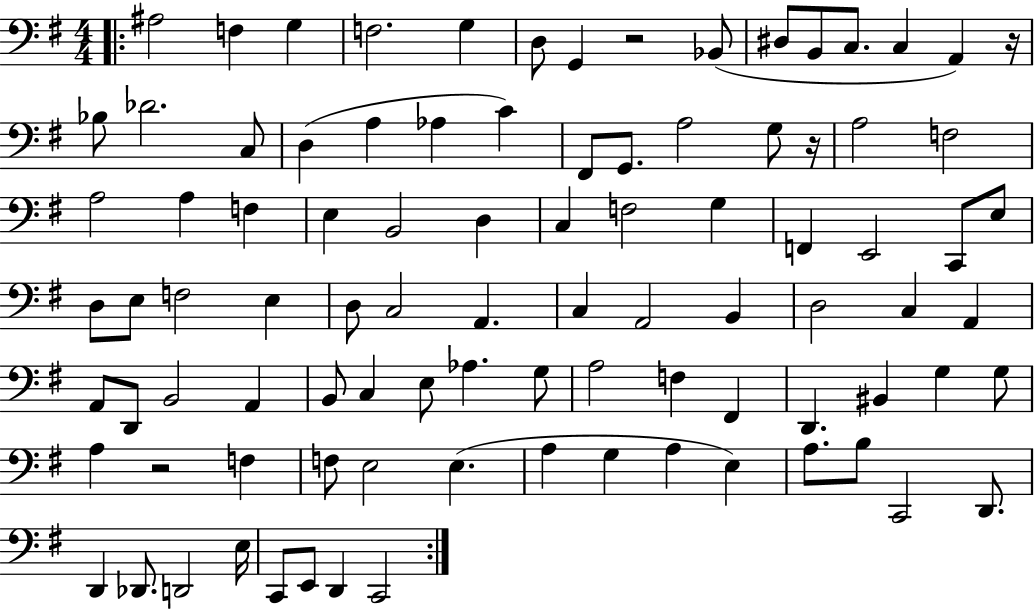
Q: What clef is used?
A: bass